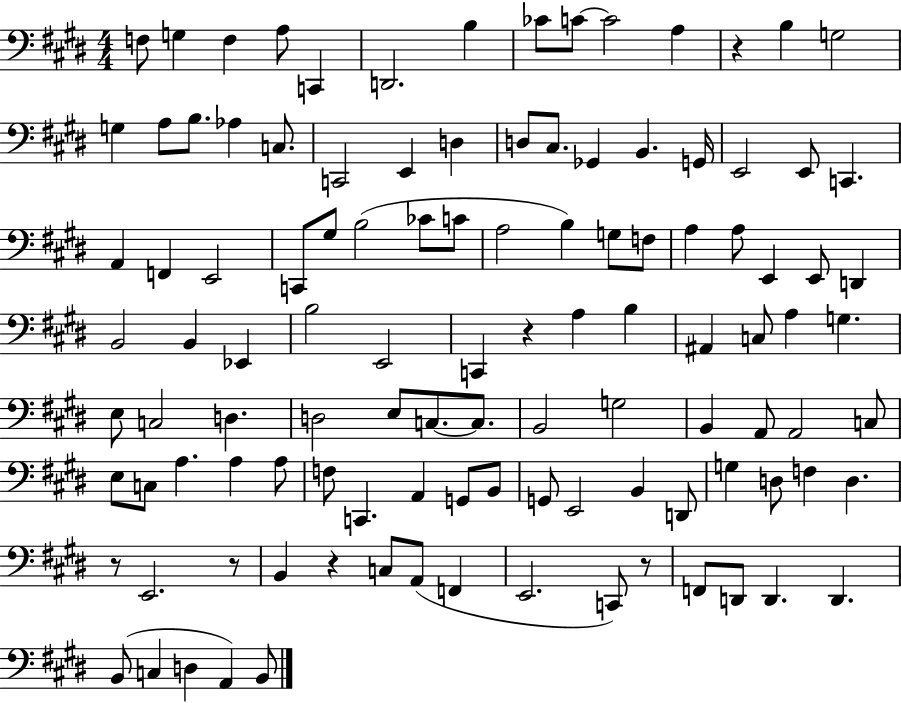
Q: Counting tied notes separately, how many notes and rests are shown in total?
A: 111